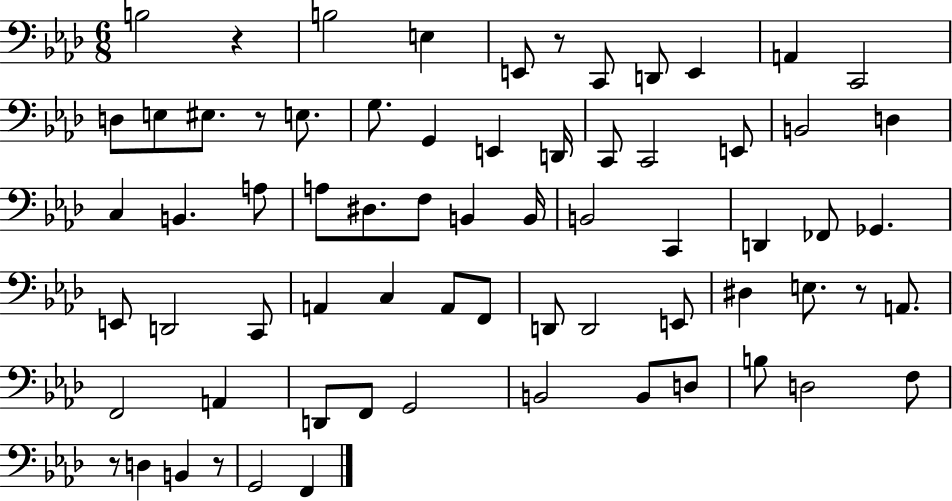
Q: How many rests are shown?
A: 6